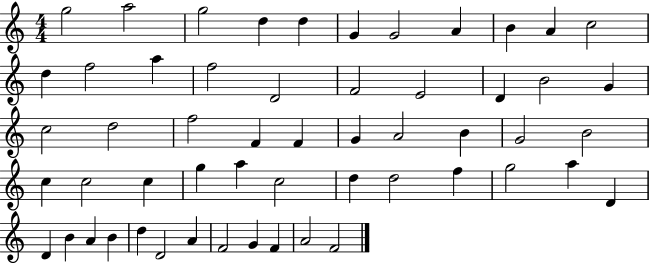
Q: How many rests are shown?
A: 0